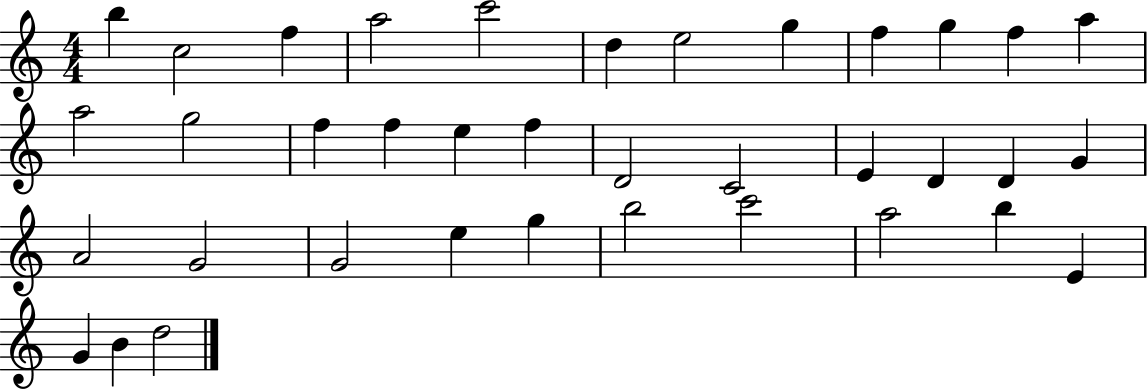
B5/q C5/h F5/q A5/h C6/h D5/q E5/h G5/q F5/q G5/q F5/q A5/q A5/h G5/h F5/q F5/q E5/q F5/q D4/h C4/h E4/q D4/q D4/q G4/q A4/h G4/h G4/h E5/q G5/q B5/h C6/h A5/h B5/q E4/q G4/q B4/q D5/h